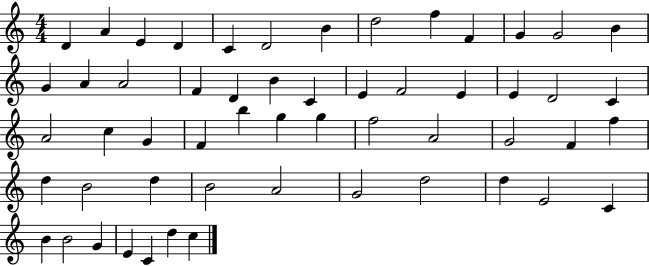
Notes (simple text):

D4/q A4/q E4/q D4/q C4/q D4/h B4/q D5/h F5/q F4/q G4/q G4/h B4/q G4/q A4/q A4/h F4/q D4/q B4/q C4/q E4/q F4/h E4/q E4/q D4/h C4/q A4/h C5/q G4/q F4/q B5/q G5/q G5/q F5/h A4/h G4/h F4/q F5/q D5/q B4/h D5/q B4/h A4/h G4/h D5/h D5/q E4/h C4/q B4/q B4/h G4/q E4/q C4/q D5/q C5/q